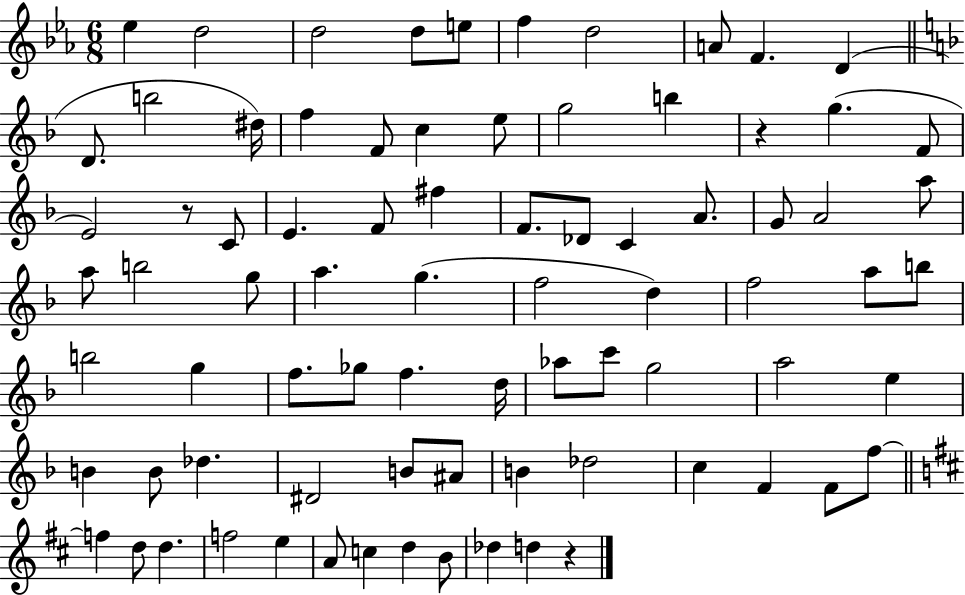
Eb5/q D5/h D5/h D5/e E5/e F5/q D5/h A4/e F4/q. D4/q D4/e. B5/h D#5/s F5/q F4/e C5/q E5/e G5/h B5/q R/q G5/q. F4/e E4/h R/e C4/e E4/q. F4/e F#5/q F4/e. Db4/e C4/q A4/e. G4/e A4/h A5/e A5/e B5/h G5/e A5/q. G5/q. F5/h D5/q F5/h A5/e B5/e B5/h G5/q F5/e. Gb5/e F5/q. D5/s Ab5/e C6/e G5/h A5/h E5/q B4/q B4/e Db5/q. D#4/h B4/e A#4/e B4/q Db5/h C5/q F4/q F4/e F5/e F5/q D5/e D5/q. F5/h E5/q A4/e C5/q D5/q B4/e Db5/q D5/q R/q